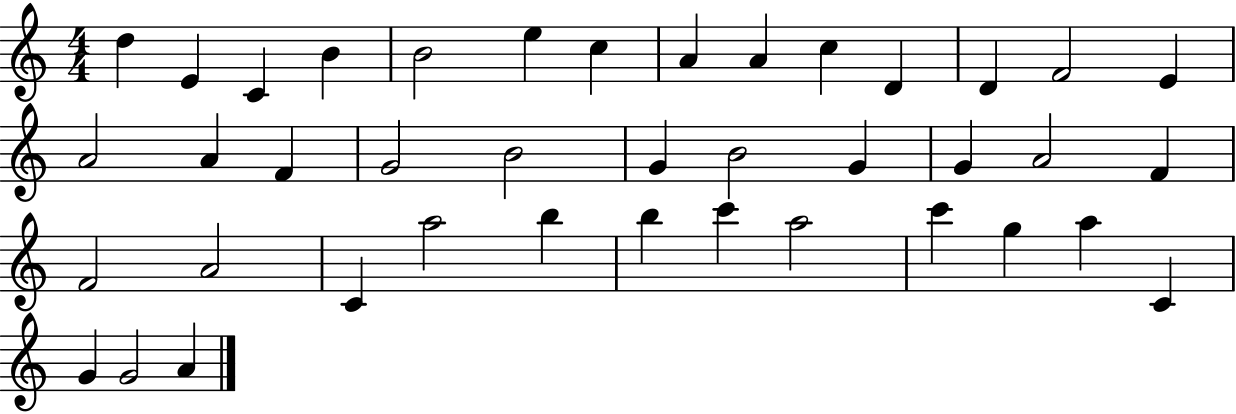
X:1
T:
M:4/4
L:1/8
K:C
d2 E2 C2 B2 | B4 e2 c2 | A2 A2 c2 D2 | D2 F4 E2 |
A4 A2 F2 | G4 B4 | G2 B4 G2 | G2 A4 F2 |
F4 A4 | C2 a4 b2 | b2 c'2 a4 | c'2 g2 a2 C2 |
G2 G4 A2 |]